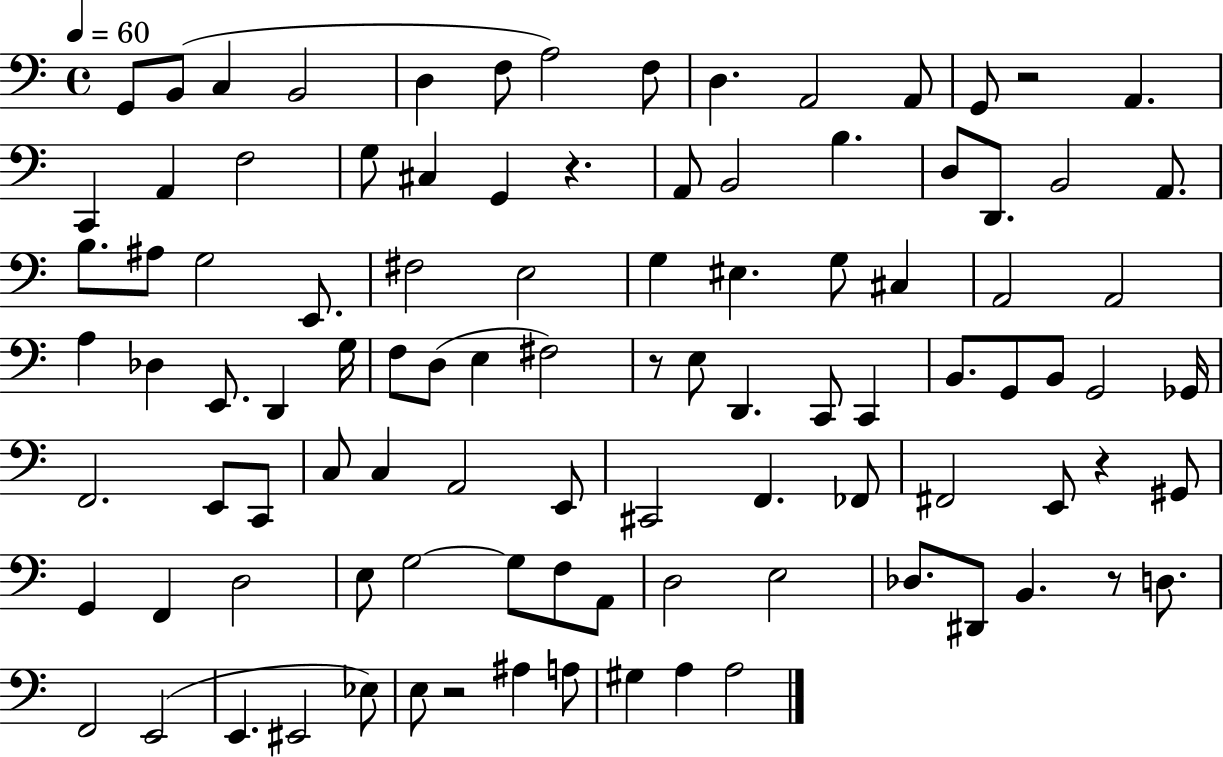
G2/e B2/e C3/q B2/h D3/q F3/e A3/h F3/e D3/q. A2/h A2/e G2/e R/h A2/q. C2/q A2/q F3/h G3/e C#3/q G2/q R/q. A2/e B2/h B3/q. D3/e D2/e. B2/h A2/e. B3/e. A#3/e G3/h E2/e. F#3/h E3/h G3/q E#3/q. G3/e C#3/q A2/h A2/h A3/q Db3/q E2/e. D2/q G3/s F3/e D3/e E3/q F#3/h R/e E3/e D2/q. C2/e C2/q B2/e. G2/e B2/e G2/h Gb2/s F2/h. E2/e C2/e C3/e C3/q A2/h E2/e C#2/h F2/q. Fb2/e F#2/h E2/e R/q G#2/e G2/q F2/q D3/h E3/e G3/h G3/e F3/e A2/e D3/h E3/h Db3/e. D#2/e B2/q. R/e D3/e. F2/h E2/h E2/q. E#2/h Eb3/e E3/e R/h A#3/q A3/e G#3/q A3/q A3/h